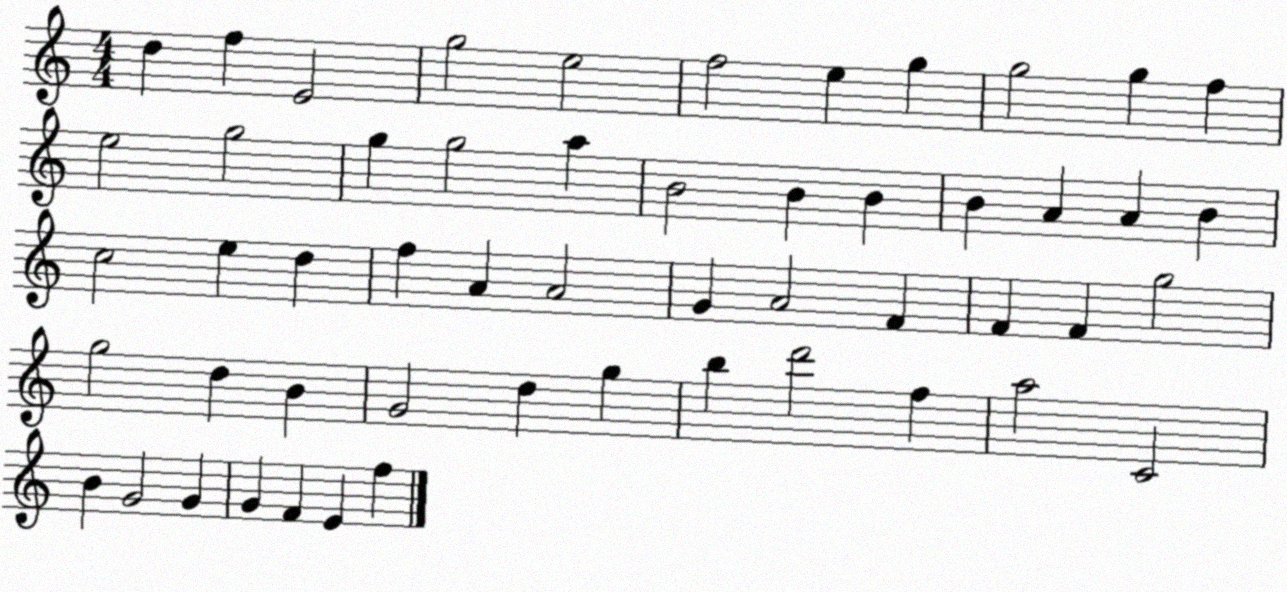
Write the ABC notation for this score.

X:1
T:
M:4/4
L:1/8
K:C
d2 f2 E4 | g4 e4 | f4 e2 g2 | g4 g2 f2 |
e4 g4 | g2 g4 a2 | B4 B2 B2 | B2 A2 A2 B2 |
c4 e2 d2 | f2 A2 A4 | G2 A4 F2 | F2 F2 g4 |
g4 d2 B2 | G4 d2 g2 | b2 d'4 f2 | a4 C4 |
B2 G4 G2 | G2 F2 E2 f2 |]